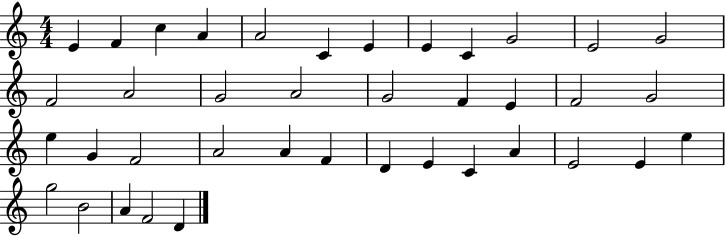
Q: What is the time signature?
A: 4/4